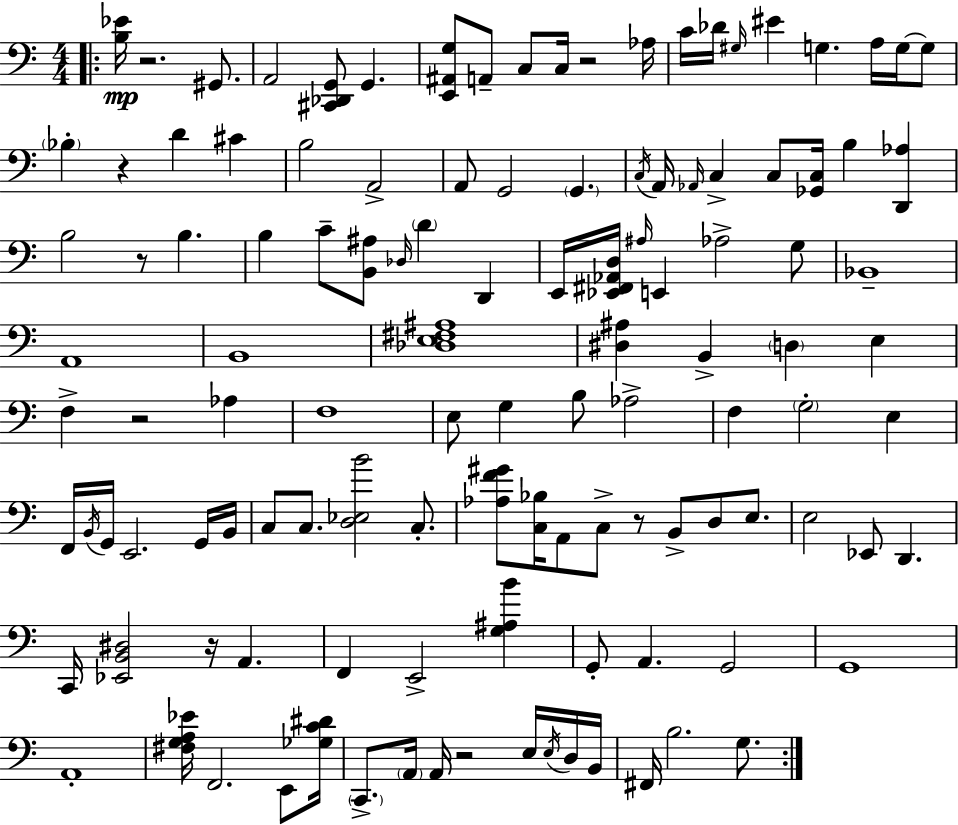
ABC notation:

X:1
T:
M:4/4
L:1/8
K:Am clef=bass
|: !mp![B,_E]/2 z6 ^G,,3/2 | A,,4 [^C,,_D,,G,,] G,,3 | [E,,^A,,G,] !tenuto!=A,, C, C,/2 z4 _A,/2 | C/2 _D/2 {^G,/2} ^E2 =G,3 A,/2 =G,/2- =G, |
._B,2 z2 D2 ^C2 | B,4 !accent!A,,4 | A,, G,,4 G,,3 | {/C,/2} A,,/2 {_A,,/2} !accent!C,2 C, [_G,,C,]/2 B,2 [D,,_A,]2 |
B,4 z B,3 | B,2 !tenuto!C [B,,^A,] {_D,/2} =D2 =D,,2 | E,,/2 [_E,,^F,,_A,,D,]/2 {^A,/2} =E,,2 !accent!_A,4 G, | !tenuto!_B,,8 |
A,,8 | B,,8 | [_D,E,^F,^A,]8 | [^D,^A,]2 !accent!B,,2 =D,2 E,2 |
!accent!F,2 z4 _A,2 | F,8 | E, G,2 B, !accent!_A,4 | F,2 .G,4 E,2 |
F,,/2 {/B,,/2} G,,/2 E,,6 G,,/2 B,,/2 | C, C,3/2 [D,_E,B]4 .C,3/2 | [_A,F^G] [C,_B,]/2 =A,, !accent!C, z !accent!=B,, D, E,3/2 | E,4 _E,, D,,3 |
C,,/2 [_E,,B,,^D,]4 z/2 A,,3 | F,,2 !accent!E,,4 [G,^A,B]2 | .G,, A,,3 G,,4 | G,,8 |
.A,,8 | [^F,G,A,_E]/2 =F,,6 =E,, [_G,C^D]/2 | !accent!C,,3/2 A,,/2 A,,/2 z4 E,/2 {/E,/2} D,/2 B,,/2 | ^F,,/2 B,6 G,3/2 :|